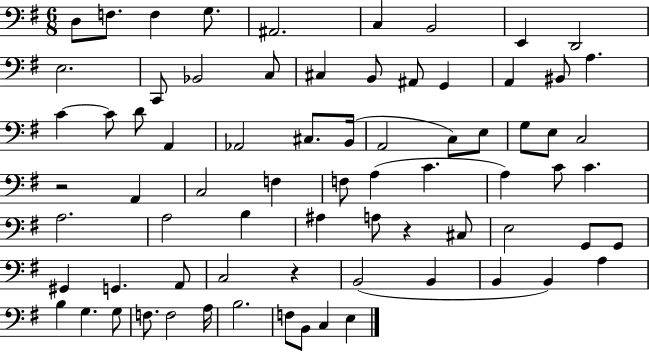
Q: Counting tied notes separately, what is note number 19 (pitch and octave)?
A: B#2